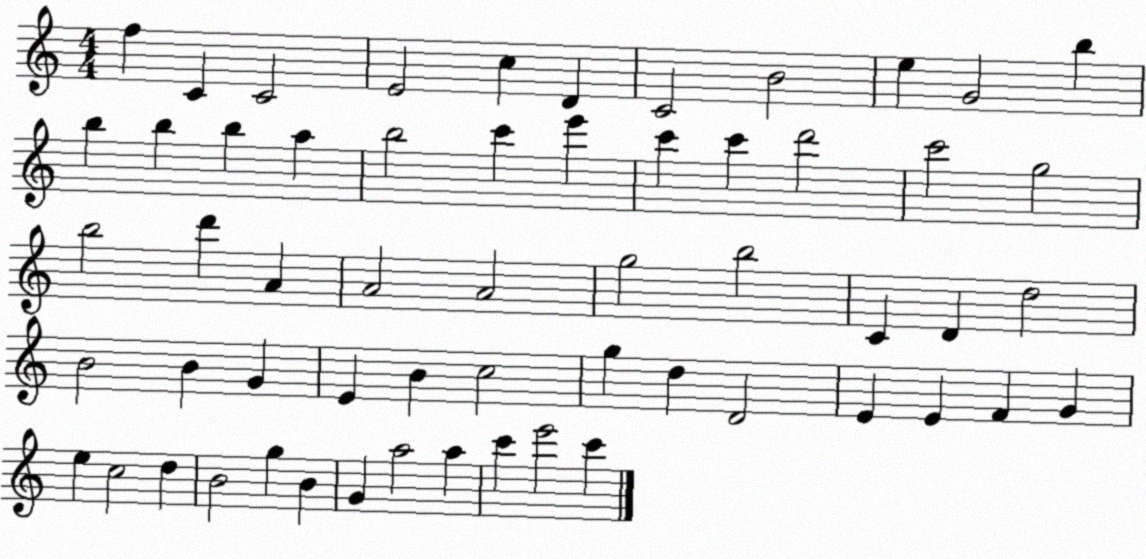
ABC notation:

X:1
T:
M:4/4
L:1/8
K:C
f2 C2 C4 | E4 c2 D2 | C4 B4 | e2 G4 b2 |
b2 b2 b2 a2 | b4 c'2 e'2 | c'2 c'2 d'4 | c'4 g4 |
b4 d'2 A2 | A4 A4 | g4 b4 | C2 D2 d4 |
B4 B2 G2 | E2 B2 c4 | g2 d2 D4 | E2 E2 F2 G2 |
e2 c4 d2 | B4 g2 B2 | G2 a4 a2 | c'2 e'4 c'2 |]